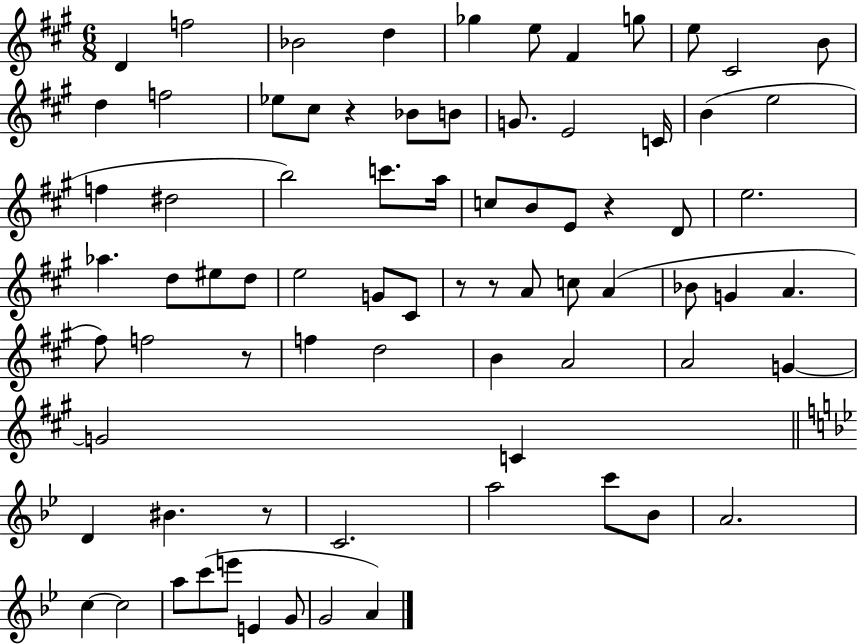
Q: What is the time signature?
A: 6/8